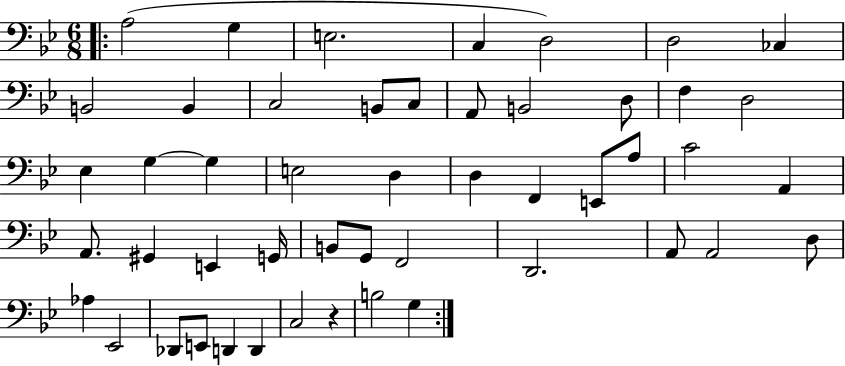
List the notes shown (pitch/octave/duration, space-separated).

A3/h G3/q E3/h. C3/q D3/h D3/h Cb3/q B2/h B2/q C3/h B2/e C3/e A2/e B2/h D3/e F3/q D3/h Eb3/q G3/q G3/q E3/h D3/q D3/q F2/q E2/e A3/e C4/h A2/q A2/e. G#2/q E2/q G2/s B2/e G2/e F2/h D2/h. A2/e A2/h D3/e Ab3/q Eb2/h Db2/e E2/e D2/q D2/q C3/h R/q B3/h G3/q